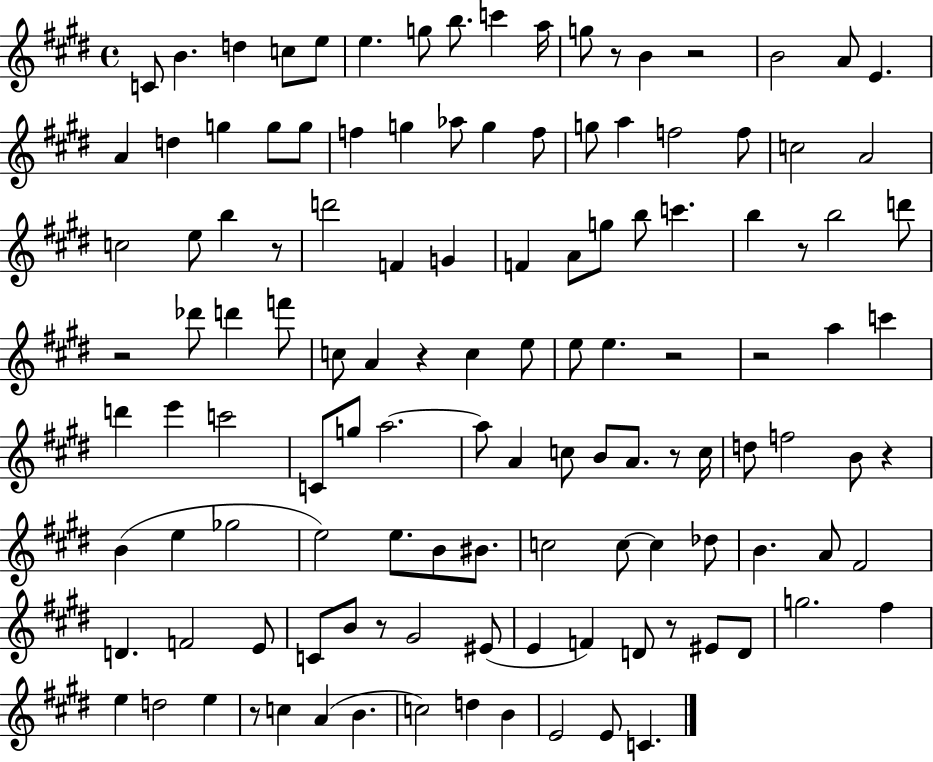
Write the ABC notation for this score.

X:1
T:
M:C
L:1/8
K:E
=C B3 =d2 =c e | e3 =g b3/2 =c'2 a/2 | =g z B2 z4 | B4 A E3 |
A2 =d2 =g2 =g =g | =f2 =g2 _a =g2 =f | =g a2 =f4 =f | =c4 A4 |
=c4 e b2 z | =d'4 =F2 =G2 | =F2 A =g b =c'3 | b2 z b4 =d' |
z4 _d' =d'2 =f' | =c A2 z2 =c2 e | e e3 z4 | z4 a2 =c'2 |
=d'2 e'2 =c'4 | =C =g a6- | a A2 =c B A3/2 z =c/2 | =d =f4 B z2 |
(B2 e2 _g4 | e4) e3/2 B ^B3/2 | =c4 =c- =c2 _d | B3 A F4 |
=D3 =F4 E | =C B z G4 (^E | E2 =F2) =D z ^E =D | =g6 f2 |
e2 =d4 e2 | z =c2 (A2 B3 | =c4) =d2 B2 | E4 E =C3 |]